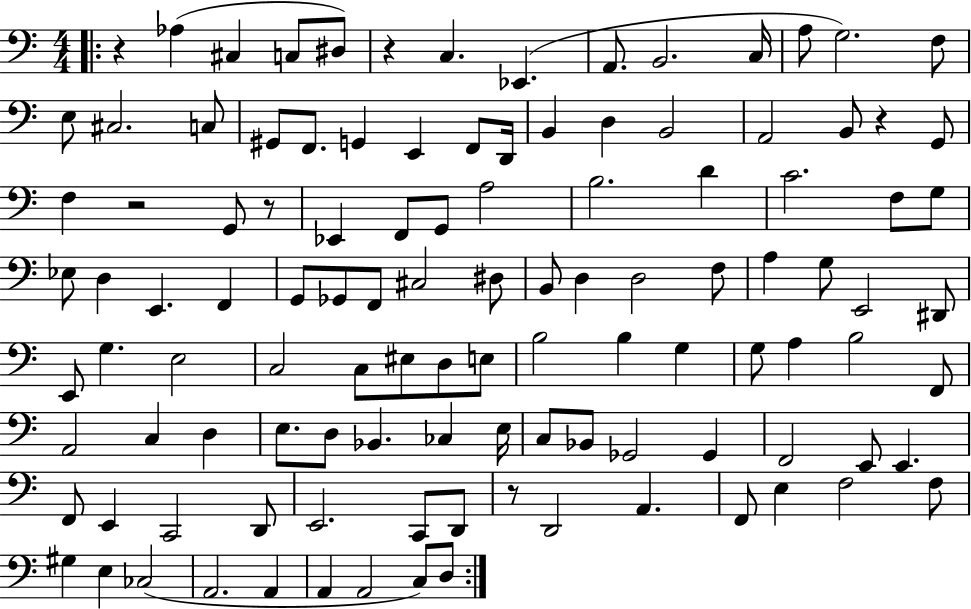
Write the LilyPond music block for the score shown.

{
  \clef bass
  \numericTimeSignature
  \time 4/4
  \key c \major
  \repeat volta 2 { \bar ".|:" r4 aes4( cis4 c8 dis8) | r4 c4. ees,4.( | a,8. b,2. c16 | a8 g2.) f8 | \break e8 cis2. c8 | gis,8 f,8. g,4 e,4 f,8 d,16 | b,4 d4 b,2 | a,2 b,8 r4 g,8 | \break f4 r2 g,8 r8 | ees,4 f,8 g,8 a2 | b2. d'4 | c'2. f8 g8 | \break ees8 d4 e,4. f,4 | g,8 ges,8 f,8 cis2 dis8 | b,8 d4 d2 f8 | a4 g8 e,2 dis,8 | \break e,8 g4. e2 | c2 c8 eis8 d8 e8 | b2 b4 g4 | g8 a4 b2 f,8 | \break a,2 c4 d4 | e8. d8 bes,4. ces4 e16 | c8 bes,8 ges,2 ges,4 | f,2 e,8 e,4. | \break f,8 e,4 c,2 d,8 | e,2. c,8 d,8 | r8 d,2 a,4. | f,8 e4 f2 f8 | \break gis4 e4 ces2( | a,2. a,4 | a,4 a,2 c8) d8 | }
}